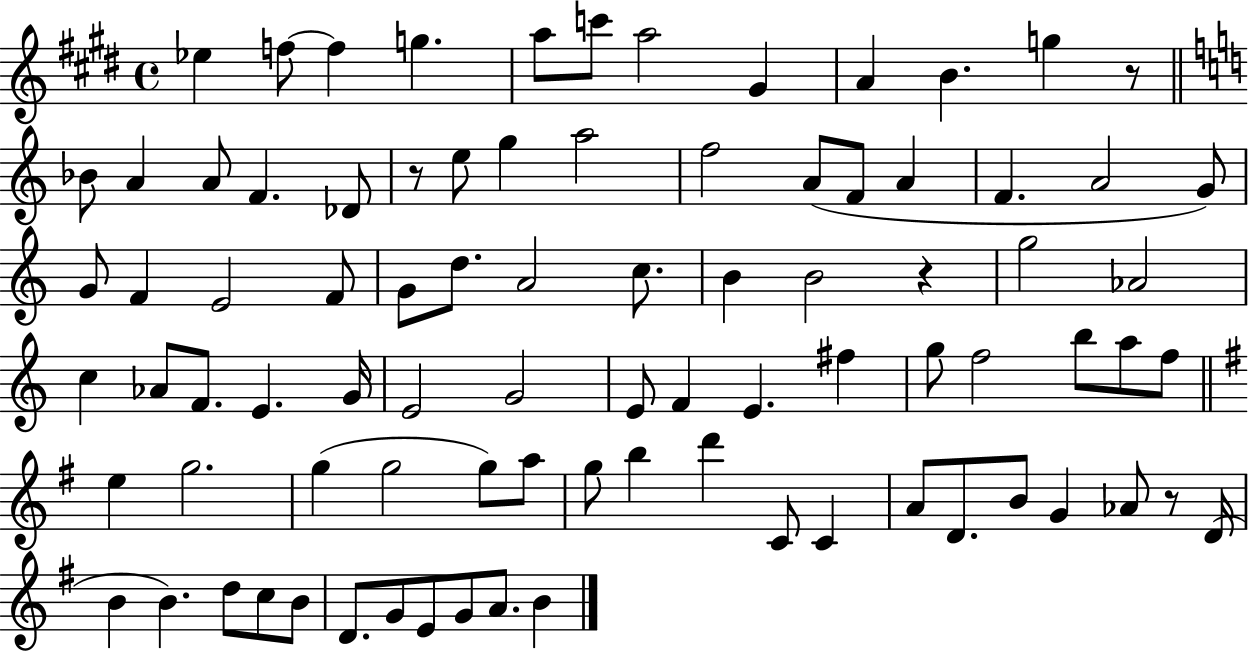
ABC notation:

X:1
T:
M:C
L:1/8
K:E
_e2 =f- =f2 =g3 | a =c' a4 G2 | A2 B3 =g2 z ||
K:C
_B A2 A F3 _D | z e g2 a4 | f4 (A F A2 | F3 A4 G) |
G F2 E4 F | G d3/2 A4 c3/2 | B2 B4 z2 | g4 _A4 |
c2 _A F3/2 E3 G/2 | E4 G4 | E F2 E3 ^f2 | g f4 b a f ||
K:G
e2 g6 | (g2 g4 g) a | g b2 d'2 C C2 | A D3/2 B G2 _A z (D/2 |
B2 B3) d c B | D3/2 G E G A3/2 B2 |]